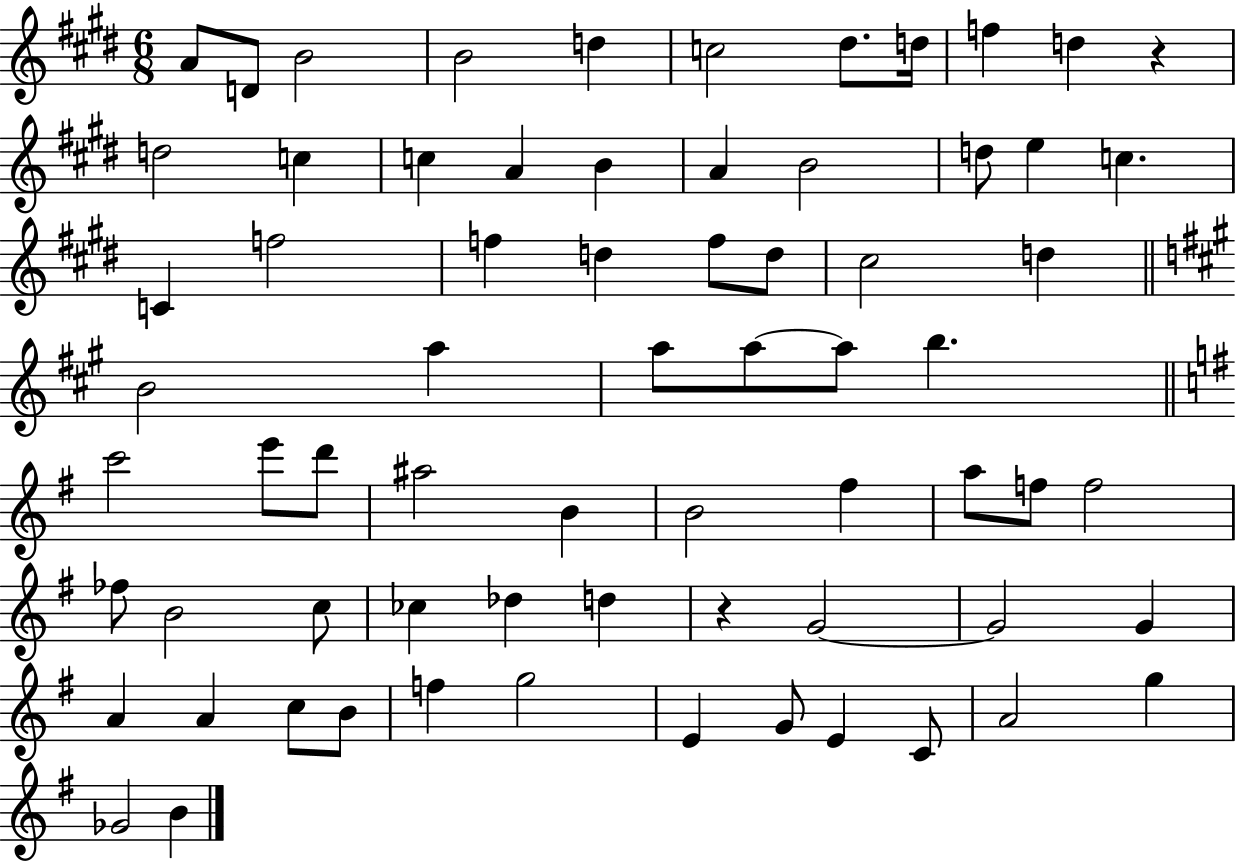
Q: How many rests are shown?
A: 2